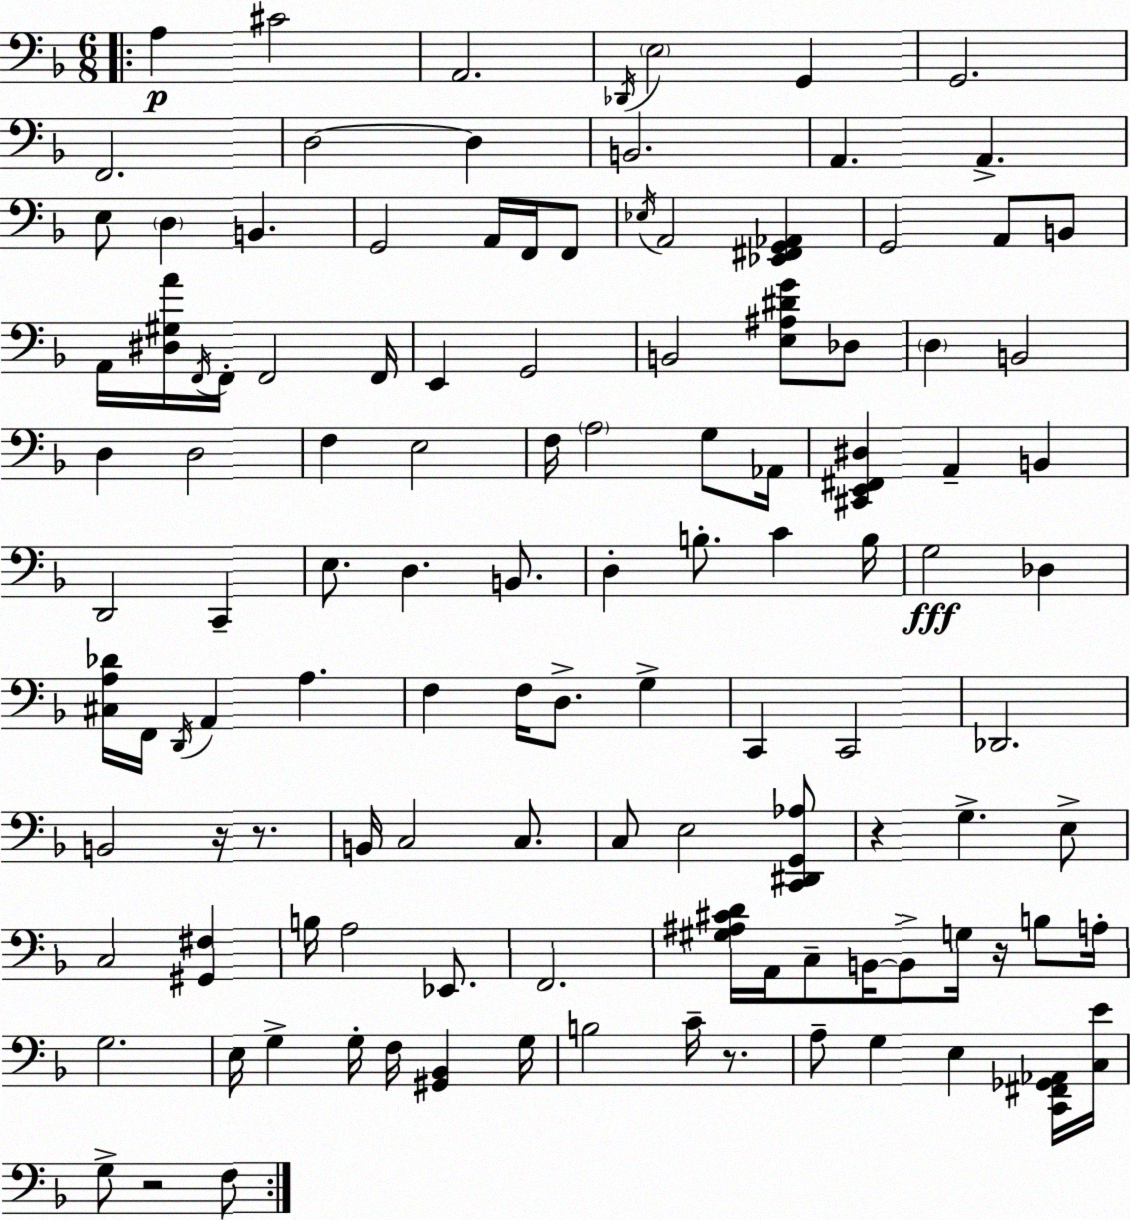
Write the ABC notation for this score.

X:1
T:
M:6/8
L:1/8
K:F clef=bass
|: !p!A,2 ^C4 | A,,6 | {/_D,,/2} E,4 G,,2 | G,,6 |
F,,6 | D,4- D,2 | =B,,6 | A,,3 !accent!A,,3 |
E, D,2 =B,,3 | G,,4 A,,/2 F,,/2 F,, | {/_E,/2} A,,4 [_E,,^F,,G,,_A,,]2 | G,,4 A,, =B,, |
A,,/2 [^D,^G,A]/2 {/F,,/2} .F,,/2 F,,4 F,,/2 | E,,2 G,,4 | =B,,4 [E,^A,^DG] _D, | D,2 =B,,4 |
D,2 D,4 | F,2 E,4 | F,/2 A,4 G, _A,,/2 | [^C,,E,,^F,,^D,]2 !tenuto!A,,2 =B,,2 |
D,,4 !tenuto!C,,2 | E,3/2 D,3 =B,,3/2 | .D,2 .=B,3/2 C2 =B,/2 | !fff!G,4 _D,2 |
[^C,A,_D]/2 F,,/2 {/=D,,/2} A,,2 A,3 | F,2 F,/2 !accent!D,3/2 !accent!G,2 | C,,2 C,,4 | _D,,6 |
=B,,4 z/2 z3/2 | =B,,/2 C,4 C,3/2 | C, E,4 [C,,^D,,G,,_A,] | z2 !accent!G,3 !accent!E, |
C,4 [^G,,^F,]2 | =B,/2 A,4 _E,,3/2 | F,,6 | [^G,^A,^CD]/2 =A,,/2 !tenuto!=C, =B,,/2- !accent!=B,, =G,/2 z/2 =B, .=A,/2 |
G,6 | E,/2 !accent!G,2 .G,/2 F,/2 [^G,,B,,]2 =G,/2 | =B,4 !tenuto!C/2 z3/2 | !tenuto!A, G,2 E,2 [C,,^F,,_G,,_A,,]/2 [C,E]/2 |
!accent!G, z4 F, :|